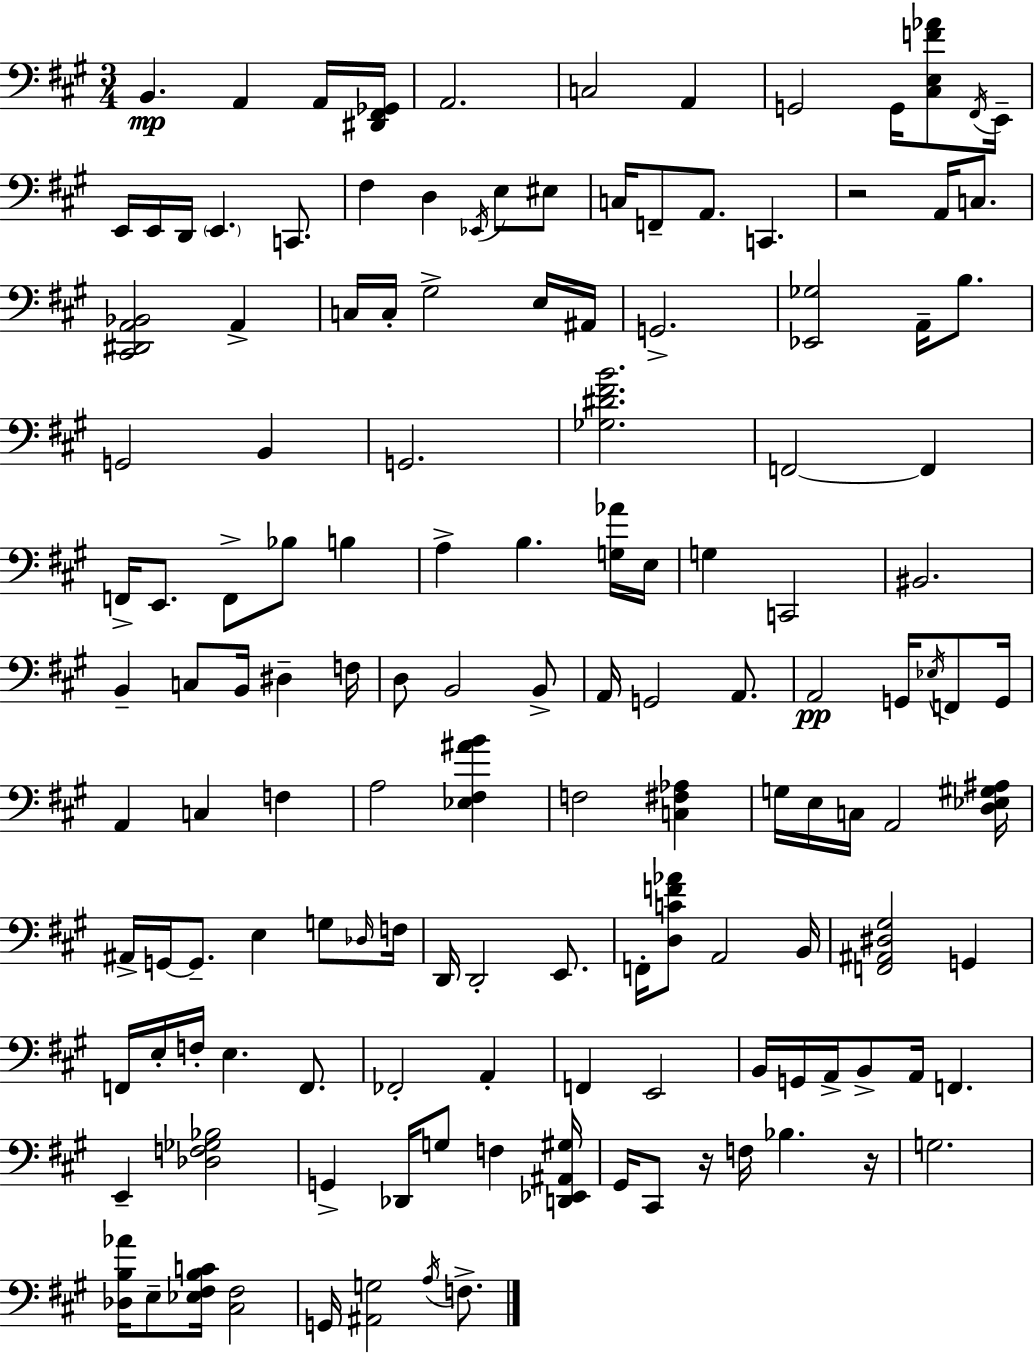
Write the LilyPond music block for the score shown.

{
  \clef bass
  \numericTimeSignature
  \time 3/4
  \key a \major
  b,4.\mp a,4 a,16 <dis, fis, ges,>16 | a,2. | c2 a,4 | g,2 g,16 <cis e f' aes'>8 \acciaccatura { fis,16 } e,16-- | \break e,16 e,16 d,16 \parenthesize e,4. c,8. | fis4 d4 \acciaccatura { ees,16 } e8 eis8 | c16 f,8-- a,8. c,4. | r2 a,16 c8. | \break <cis, dis, a, bes,>2 a,4-> | c16 c16-. gis2-> e16 ais,16 | g,2.-> | <ees, ges>2 a,16-- b8. | \break g,2 b,4 | g,2. | <ges dis' fis' b'>2. | f,2~ f,4 | \break f,16-> e,8. f,8-> bes8 b4 | a4-> b4. <g aes'>16 e16 | g4 c,2 | bis,2. | \break b,4-- c8 b,16 dis4-- f16 | d8 b,2 b,8-> | a,16 g,2 a,8. | a,2\pp g,16 \acciaccatura { ees16 } f,8 g,16 | \break a,4 c4 f4 | a2 <ees fis ais' b'>4 | f2 <c fis aes>4 | g16 e16 c16 a,2 <d ees gis ais>16 | \break ais,16-> g,16~ g,8.-- e4 g8 \grace { des16 } f16 | d,16 d,2-. e,8. | f,16-. <d c' f' aes'>8 a,2 b,16 | <f, ais, dis gis>2 g,4 | \break f,16 e16-. f16-. e4. f,8. | fes,2-. a,4-. | f,4 e,2 | b,16 g,16 a,16-> b,8-> a,16 f,4. | \break e,4-- <des f ges bes>2 | g,4-> des,16 g8 f4 <d, ees, ais, gis>16 | gis,16 cis,8 r16 f16 bes4. r16 | g2. | \break <des b aes'>16 e8-- <ees fis b c'>16 <cis fis>2 | g,16 <ais, g>2 \acciaccatura { a16 } f8.-> | \bar "|."
}